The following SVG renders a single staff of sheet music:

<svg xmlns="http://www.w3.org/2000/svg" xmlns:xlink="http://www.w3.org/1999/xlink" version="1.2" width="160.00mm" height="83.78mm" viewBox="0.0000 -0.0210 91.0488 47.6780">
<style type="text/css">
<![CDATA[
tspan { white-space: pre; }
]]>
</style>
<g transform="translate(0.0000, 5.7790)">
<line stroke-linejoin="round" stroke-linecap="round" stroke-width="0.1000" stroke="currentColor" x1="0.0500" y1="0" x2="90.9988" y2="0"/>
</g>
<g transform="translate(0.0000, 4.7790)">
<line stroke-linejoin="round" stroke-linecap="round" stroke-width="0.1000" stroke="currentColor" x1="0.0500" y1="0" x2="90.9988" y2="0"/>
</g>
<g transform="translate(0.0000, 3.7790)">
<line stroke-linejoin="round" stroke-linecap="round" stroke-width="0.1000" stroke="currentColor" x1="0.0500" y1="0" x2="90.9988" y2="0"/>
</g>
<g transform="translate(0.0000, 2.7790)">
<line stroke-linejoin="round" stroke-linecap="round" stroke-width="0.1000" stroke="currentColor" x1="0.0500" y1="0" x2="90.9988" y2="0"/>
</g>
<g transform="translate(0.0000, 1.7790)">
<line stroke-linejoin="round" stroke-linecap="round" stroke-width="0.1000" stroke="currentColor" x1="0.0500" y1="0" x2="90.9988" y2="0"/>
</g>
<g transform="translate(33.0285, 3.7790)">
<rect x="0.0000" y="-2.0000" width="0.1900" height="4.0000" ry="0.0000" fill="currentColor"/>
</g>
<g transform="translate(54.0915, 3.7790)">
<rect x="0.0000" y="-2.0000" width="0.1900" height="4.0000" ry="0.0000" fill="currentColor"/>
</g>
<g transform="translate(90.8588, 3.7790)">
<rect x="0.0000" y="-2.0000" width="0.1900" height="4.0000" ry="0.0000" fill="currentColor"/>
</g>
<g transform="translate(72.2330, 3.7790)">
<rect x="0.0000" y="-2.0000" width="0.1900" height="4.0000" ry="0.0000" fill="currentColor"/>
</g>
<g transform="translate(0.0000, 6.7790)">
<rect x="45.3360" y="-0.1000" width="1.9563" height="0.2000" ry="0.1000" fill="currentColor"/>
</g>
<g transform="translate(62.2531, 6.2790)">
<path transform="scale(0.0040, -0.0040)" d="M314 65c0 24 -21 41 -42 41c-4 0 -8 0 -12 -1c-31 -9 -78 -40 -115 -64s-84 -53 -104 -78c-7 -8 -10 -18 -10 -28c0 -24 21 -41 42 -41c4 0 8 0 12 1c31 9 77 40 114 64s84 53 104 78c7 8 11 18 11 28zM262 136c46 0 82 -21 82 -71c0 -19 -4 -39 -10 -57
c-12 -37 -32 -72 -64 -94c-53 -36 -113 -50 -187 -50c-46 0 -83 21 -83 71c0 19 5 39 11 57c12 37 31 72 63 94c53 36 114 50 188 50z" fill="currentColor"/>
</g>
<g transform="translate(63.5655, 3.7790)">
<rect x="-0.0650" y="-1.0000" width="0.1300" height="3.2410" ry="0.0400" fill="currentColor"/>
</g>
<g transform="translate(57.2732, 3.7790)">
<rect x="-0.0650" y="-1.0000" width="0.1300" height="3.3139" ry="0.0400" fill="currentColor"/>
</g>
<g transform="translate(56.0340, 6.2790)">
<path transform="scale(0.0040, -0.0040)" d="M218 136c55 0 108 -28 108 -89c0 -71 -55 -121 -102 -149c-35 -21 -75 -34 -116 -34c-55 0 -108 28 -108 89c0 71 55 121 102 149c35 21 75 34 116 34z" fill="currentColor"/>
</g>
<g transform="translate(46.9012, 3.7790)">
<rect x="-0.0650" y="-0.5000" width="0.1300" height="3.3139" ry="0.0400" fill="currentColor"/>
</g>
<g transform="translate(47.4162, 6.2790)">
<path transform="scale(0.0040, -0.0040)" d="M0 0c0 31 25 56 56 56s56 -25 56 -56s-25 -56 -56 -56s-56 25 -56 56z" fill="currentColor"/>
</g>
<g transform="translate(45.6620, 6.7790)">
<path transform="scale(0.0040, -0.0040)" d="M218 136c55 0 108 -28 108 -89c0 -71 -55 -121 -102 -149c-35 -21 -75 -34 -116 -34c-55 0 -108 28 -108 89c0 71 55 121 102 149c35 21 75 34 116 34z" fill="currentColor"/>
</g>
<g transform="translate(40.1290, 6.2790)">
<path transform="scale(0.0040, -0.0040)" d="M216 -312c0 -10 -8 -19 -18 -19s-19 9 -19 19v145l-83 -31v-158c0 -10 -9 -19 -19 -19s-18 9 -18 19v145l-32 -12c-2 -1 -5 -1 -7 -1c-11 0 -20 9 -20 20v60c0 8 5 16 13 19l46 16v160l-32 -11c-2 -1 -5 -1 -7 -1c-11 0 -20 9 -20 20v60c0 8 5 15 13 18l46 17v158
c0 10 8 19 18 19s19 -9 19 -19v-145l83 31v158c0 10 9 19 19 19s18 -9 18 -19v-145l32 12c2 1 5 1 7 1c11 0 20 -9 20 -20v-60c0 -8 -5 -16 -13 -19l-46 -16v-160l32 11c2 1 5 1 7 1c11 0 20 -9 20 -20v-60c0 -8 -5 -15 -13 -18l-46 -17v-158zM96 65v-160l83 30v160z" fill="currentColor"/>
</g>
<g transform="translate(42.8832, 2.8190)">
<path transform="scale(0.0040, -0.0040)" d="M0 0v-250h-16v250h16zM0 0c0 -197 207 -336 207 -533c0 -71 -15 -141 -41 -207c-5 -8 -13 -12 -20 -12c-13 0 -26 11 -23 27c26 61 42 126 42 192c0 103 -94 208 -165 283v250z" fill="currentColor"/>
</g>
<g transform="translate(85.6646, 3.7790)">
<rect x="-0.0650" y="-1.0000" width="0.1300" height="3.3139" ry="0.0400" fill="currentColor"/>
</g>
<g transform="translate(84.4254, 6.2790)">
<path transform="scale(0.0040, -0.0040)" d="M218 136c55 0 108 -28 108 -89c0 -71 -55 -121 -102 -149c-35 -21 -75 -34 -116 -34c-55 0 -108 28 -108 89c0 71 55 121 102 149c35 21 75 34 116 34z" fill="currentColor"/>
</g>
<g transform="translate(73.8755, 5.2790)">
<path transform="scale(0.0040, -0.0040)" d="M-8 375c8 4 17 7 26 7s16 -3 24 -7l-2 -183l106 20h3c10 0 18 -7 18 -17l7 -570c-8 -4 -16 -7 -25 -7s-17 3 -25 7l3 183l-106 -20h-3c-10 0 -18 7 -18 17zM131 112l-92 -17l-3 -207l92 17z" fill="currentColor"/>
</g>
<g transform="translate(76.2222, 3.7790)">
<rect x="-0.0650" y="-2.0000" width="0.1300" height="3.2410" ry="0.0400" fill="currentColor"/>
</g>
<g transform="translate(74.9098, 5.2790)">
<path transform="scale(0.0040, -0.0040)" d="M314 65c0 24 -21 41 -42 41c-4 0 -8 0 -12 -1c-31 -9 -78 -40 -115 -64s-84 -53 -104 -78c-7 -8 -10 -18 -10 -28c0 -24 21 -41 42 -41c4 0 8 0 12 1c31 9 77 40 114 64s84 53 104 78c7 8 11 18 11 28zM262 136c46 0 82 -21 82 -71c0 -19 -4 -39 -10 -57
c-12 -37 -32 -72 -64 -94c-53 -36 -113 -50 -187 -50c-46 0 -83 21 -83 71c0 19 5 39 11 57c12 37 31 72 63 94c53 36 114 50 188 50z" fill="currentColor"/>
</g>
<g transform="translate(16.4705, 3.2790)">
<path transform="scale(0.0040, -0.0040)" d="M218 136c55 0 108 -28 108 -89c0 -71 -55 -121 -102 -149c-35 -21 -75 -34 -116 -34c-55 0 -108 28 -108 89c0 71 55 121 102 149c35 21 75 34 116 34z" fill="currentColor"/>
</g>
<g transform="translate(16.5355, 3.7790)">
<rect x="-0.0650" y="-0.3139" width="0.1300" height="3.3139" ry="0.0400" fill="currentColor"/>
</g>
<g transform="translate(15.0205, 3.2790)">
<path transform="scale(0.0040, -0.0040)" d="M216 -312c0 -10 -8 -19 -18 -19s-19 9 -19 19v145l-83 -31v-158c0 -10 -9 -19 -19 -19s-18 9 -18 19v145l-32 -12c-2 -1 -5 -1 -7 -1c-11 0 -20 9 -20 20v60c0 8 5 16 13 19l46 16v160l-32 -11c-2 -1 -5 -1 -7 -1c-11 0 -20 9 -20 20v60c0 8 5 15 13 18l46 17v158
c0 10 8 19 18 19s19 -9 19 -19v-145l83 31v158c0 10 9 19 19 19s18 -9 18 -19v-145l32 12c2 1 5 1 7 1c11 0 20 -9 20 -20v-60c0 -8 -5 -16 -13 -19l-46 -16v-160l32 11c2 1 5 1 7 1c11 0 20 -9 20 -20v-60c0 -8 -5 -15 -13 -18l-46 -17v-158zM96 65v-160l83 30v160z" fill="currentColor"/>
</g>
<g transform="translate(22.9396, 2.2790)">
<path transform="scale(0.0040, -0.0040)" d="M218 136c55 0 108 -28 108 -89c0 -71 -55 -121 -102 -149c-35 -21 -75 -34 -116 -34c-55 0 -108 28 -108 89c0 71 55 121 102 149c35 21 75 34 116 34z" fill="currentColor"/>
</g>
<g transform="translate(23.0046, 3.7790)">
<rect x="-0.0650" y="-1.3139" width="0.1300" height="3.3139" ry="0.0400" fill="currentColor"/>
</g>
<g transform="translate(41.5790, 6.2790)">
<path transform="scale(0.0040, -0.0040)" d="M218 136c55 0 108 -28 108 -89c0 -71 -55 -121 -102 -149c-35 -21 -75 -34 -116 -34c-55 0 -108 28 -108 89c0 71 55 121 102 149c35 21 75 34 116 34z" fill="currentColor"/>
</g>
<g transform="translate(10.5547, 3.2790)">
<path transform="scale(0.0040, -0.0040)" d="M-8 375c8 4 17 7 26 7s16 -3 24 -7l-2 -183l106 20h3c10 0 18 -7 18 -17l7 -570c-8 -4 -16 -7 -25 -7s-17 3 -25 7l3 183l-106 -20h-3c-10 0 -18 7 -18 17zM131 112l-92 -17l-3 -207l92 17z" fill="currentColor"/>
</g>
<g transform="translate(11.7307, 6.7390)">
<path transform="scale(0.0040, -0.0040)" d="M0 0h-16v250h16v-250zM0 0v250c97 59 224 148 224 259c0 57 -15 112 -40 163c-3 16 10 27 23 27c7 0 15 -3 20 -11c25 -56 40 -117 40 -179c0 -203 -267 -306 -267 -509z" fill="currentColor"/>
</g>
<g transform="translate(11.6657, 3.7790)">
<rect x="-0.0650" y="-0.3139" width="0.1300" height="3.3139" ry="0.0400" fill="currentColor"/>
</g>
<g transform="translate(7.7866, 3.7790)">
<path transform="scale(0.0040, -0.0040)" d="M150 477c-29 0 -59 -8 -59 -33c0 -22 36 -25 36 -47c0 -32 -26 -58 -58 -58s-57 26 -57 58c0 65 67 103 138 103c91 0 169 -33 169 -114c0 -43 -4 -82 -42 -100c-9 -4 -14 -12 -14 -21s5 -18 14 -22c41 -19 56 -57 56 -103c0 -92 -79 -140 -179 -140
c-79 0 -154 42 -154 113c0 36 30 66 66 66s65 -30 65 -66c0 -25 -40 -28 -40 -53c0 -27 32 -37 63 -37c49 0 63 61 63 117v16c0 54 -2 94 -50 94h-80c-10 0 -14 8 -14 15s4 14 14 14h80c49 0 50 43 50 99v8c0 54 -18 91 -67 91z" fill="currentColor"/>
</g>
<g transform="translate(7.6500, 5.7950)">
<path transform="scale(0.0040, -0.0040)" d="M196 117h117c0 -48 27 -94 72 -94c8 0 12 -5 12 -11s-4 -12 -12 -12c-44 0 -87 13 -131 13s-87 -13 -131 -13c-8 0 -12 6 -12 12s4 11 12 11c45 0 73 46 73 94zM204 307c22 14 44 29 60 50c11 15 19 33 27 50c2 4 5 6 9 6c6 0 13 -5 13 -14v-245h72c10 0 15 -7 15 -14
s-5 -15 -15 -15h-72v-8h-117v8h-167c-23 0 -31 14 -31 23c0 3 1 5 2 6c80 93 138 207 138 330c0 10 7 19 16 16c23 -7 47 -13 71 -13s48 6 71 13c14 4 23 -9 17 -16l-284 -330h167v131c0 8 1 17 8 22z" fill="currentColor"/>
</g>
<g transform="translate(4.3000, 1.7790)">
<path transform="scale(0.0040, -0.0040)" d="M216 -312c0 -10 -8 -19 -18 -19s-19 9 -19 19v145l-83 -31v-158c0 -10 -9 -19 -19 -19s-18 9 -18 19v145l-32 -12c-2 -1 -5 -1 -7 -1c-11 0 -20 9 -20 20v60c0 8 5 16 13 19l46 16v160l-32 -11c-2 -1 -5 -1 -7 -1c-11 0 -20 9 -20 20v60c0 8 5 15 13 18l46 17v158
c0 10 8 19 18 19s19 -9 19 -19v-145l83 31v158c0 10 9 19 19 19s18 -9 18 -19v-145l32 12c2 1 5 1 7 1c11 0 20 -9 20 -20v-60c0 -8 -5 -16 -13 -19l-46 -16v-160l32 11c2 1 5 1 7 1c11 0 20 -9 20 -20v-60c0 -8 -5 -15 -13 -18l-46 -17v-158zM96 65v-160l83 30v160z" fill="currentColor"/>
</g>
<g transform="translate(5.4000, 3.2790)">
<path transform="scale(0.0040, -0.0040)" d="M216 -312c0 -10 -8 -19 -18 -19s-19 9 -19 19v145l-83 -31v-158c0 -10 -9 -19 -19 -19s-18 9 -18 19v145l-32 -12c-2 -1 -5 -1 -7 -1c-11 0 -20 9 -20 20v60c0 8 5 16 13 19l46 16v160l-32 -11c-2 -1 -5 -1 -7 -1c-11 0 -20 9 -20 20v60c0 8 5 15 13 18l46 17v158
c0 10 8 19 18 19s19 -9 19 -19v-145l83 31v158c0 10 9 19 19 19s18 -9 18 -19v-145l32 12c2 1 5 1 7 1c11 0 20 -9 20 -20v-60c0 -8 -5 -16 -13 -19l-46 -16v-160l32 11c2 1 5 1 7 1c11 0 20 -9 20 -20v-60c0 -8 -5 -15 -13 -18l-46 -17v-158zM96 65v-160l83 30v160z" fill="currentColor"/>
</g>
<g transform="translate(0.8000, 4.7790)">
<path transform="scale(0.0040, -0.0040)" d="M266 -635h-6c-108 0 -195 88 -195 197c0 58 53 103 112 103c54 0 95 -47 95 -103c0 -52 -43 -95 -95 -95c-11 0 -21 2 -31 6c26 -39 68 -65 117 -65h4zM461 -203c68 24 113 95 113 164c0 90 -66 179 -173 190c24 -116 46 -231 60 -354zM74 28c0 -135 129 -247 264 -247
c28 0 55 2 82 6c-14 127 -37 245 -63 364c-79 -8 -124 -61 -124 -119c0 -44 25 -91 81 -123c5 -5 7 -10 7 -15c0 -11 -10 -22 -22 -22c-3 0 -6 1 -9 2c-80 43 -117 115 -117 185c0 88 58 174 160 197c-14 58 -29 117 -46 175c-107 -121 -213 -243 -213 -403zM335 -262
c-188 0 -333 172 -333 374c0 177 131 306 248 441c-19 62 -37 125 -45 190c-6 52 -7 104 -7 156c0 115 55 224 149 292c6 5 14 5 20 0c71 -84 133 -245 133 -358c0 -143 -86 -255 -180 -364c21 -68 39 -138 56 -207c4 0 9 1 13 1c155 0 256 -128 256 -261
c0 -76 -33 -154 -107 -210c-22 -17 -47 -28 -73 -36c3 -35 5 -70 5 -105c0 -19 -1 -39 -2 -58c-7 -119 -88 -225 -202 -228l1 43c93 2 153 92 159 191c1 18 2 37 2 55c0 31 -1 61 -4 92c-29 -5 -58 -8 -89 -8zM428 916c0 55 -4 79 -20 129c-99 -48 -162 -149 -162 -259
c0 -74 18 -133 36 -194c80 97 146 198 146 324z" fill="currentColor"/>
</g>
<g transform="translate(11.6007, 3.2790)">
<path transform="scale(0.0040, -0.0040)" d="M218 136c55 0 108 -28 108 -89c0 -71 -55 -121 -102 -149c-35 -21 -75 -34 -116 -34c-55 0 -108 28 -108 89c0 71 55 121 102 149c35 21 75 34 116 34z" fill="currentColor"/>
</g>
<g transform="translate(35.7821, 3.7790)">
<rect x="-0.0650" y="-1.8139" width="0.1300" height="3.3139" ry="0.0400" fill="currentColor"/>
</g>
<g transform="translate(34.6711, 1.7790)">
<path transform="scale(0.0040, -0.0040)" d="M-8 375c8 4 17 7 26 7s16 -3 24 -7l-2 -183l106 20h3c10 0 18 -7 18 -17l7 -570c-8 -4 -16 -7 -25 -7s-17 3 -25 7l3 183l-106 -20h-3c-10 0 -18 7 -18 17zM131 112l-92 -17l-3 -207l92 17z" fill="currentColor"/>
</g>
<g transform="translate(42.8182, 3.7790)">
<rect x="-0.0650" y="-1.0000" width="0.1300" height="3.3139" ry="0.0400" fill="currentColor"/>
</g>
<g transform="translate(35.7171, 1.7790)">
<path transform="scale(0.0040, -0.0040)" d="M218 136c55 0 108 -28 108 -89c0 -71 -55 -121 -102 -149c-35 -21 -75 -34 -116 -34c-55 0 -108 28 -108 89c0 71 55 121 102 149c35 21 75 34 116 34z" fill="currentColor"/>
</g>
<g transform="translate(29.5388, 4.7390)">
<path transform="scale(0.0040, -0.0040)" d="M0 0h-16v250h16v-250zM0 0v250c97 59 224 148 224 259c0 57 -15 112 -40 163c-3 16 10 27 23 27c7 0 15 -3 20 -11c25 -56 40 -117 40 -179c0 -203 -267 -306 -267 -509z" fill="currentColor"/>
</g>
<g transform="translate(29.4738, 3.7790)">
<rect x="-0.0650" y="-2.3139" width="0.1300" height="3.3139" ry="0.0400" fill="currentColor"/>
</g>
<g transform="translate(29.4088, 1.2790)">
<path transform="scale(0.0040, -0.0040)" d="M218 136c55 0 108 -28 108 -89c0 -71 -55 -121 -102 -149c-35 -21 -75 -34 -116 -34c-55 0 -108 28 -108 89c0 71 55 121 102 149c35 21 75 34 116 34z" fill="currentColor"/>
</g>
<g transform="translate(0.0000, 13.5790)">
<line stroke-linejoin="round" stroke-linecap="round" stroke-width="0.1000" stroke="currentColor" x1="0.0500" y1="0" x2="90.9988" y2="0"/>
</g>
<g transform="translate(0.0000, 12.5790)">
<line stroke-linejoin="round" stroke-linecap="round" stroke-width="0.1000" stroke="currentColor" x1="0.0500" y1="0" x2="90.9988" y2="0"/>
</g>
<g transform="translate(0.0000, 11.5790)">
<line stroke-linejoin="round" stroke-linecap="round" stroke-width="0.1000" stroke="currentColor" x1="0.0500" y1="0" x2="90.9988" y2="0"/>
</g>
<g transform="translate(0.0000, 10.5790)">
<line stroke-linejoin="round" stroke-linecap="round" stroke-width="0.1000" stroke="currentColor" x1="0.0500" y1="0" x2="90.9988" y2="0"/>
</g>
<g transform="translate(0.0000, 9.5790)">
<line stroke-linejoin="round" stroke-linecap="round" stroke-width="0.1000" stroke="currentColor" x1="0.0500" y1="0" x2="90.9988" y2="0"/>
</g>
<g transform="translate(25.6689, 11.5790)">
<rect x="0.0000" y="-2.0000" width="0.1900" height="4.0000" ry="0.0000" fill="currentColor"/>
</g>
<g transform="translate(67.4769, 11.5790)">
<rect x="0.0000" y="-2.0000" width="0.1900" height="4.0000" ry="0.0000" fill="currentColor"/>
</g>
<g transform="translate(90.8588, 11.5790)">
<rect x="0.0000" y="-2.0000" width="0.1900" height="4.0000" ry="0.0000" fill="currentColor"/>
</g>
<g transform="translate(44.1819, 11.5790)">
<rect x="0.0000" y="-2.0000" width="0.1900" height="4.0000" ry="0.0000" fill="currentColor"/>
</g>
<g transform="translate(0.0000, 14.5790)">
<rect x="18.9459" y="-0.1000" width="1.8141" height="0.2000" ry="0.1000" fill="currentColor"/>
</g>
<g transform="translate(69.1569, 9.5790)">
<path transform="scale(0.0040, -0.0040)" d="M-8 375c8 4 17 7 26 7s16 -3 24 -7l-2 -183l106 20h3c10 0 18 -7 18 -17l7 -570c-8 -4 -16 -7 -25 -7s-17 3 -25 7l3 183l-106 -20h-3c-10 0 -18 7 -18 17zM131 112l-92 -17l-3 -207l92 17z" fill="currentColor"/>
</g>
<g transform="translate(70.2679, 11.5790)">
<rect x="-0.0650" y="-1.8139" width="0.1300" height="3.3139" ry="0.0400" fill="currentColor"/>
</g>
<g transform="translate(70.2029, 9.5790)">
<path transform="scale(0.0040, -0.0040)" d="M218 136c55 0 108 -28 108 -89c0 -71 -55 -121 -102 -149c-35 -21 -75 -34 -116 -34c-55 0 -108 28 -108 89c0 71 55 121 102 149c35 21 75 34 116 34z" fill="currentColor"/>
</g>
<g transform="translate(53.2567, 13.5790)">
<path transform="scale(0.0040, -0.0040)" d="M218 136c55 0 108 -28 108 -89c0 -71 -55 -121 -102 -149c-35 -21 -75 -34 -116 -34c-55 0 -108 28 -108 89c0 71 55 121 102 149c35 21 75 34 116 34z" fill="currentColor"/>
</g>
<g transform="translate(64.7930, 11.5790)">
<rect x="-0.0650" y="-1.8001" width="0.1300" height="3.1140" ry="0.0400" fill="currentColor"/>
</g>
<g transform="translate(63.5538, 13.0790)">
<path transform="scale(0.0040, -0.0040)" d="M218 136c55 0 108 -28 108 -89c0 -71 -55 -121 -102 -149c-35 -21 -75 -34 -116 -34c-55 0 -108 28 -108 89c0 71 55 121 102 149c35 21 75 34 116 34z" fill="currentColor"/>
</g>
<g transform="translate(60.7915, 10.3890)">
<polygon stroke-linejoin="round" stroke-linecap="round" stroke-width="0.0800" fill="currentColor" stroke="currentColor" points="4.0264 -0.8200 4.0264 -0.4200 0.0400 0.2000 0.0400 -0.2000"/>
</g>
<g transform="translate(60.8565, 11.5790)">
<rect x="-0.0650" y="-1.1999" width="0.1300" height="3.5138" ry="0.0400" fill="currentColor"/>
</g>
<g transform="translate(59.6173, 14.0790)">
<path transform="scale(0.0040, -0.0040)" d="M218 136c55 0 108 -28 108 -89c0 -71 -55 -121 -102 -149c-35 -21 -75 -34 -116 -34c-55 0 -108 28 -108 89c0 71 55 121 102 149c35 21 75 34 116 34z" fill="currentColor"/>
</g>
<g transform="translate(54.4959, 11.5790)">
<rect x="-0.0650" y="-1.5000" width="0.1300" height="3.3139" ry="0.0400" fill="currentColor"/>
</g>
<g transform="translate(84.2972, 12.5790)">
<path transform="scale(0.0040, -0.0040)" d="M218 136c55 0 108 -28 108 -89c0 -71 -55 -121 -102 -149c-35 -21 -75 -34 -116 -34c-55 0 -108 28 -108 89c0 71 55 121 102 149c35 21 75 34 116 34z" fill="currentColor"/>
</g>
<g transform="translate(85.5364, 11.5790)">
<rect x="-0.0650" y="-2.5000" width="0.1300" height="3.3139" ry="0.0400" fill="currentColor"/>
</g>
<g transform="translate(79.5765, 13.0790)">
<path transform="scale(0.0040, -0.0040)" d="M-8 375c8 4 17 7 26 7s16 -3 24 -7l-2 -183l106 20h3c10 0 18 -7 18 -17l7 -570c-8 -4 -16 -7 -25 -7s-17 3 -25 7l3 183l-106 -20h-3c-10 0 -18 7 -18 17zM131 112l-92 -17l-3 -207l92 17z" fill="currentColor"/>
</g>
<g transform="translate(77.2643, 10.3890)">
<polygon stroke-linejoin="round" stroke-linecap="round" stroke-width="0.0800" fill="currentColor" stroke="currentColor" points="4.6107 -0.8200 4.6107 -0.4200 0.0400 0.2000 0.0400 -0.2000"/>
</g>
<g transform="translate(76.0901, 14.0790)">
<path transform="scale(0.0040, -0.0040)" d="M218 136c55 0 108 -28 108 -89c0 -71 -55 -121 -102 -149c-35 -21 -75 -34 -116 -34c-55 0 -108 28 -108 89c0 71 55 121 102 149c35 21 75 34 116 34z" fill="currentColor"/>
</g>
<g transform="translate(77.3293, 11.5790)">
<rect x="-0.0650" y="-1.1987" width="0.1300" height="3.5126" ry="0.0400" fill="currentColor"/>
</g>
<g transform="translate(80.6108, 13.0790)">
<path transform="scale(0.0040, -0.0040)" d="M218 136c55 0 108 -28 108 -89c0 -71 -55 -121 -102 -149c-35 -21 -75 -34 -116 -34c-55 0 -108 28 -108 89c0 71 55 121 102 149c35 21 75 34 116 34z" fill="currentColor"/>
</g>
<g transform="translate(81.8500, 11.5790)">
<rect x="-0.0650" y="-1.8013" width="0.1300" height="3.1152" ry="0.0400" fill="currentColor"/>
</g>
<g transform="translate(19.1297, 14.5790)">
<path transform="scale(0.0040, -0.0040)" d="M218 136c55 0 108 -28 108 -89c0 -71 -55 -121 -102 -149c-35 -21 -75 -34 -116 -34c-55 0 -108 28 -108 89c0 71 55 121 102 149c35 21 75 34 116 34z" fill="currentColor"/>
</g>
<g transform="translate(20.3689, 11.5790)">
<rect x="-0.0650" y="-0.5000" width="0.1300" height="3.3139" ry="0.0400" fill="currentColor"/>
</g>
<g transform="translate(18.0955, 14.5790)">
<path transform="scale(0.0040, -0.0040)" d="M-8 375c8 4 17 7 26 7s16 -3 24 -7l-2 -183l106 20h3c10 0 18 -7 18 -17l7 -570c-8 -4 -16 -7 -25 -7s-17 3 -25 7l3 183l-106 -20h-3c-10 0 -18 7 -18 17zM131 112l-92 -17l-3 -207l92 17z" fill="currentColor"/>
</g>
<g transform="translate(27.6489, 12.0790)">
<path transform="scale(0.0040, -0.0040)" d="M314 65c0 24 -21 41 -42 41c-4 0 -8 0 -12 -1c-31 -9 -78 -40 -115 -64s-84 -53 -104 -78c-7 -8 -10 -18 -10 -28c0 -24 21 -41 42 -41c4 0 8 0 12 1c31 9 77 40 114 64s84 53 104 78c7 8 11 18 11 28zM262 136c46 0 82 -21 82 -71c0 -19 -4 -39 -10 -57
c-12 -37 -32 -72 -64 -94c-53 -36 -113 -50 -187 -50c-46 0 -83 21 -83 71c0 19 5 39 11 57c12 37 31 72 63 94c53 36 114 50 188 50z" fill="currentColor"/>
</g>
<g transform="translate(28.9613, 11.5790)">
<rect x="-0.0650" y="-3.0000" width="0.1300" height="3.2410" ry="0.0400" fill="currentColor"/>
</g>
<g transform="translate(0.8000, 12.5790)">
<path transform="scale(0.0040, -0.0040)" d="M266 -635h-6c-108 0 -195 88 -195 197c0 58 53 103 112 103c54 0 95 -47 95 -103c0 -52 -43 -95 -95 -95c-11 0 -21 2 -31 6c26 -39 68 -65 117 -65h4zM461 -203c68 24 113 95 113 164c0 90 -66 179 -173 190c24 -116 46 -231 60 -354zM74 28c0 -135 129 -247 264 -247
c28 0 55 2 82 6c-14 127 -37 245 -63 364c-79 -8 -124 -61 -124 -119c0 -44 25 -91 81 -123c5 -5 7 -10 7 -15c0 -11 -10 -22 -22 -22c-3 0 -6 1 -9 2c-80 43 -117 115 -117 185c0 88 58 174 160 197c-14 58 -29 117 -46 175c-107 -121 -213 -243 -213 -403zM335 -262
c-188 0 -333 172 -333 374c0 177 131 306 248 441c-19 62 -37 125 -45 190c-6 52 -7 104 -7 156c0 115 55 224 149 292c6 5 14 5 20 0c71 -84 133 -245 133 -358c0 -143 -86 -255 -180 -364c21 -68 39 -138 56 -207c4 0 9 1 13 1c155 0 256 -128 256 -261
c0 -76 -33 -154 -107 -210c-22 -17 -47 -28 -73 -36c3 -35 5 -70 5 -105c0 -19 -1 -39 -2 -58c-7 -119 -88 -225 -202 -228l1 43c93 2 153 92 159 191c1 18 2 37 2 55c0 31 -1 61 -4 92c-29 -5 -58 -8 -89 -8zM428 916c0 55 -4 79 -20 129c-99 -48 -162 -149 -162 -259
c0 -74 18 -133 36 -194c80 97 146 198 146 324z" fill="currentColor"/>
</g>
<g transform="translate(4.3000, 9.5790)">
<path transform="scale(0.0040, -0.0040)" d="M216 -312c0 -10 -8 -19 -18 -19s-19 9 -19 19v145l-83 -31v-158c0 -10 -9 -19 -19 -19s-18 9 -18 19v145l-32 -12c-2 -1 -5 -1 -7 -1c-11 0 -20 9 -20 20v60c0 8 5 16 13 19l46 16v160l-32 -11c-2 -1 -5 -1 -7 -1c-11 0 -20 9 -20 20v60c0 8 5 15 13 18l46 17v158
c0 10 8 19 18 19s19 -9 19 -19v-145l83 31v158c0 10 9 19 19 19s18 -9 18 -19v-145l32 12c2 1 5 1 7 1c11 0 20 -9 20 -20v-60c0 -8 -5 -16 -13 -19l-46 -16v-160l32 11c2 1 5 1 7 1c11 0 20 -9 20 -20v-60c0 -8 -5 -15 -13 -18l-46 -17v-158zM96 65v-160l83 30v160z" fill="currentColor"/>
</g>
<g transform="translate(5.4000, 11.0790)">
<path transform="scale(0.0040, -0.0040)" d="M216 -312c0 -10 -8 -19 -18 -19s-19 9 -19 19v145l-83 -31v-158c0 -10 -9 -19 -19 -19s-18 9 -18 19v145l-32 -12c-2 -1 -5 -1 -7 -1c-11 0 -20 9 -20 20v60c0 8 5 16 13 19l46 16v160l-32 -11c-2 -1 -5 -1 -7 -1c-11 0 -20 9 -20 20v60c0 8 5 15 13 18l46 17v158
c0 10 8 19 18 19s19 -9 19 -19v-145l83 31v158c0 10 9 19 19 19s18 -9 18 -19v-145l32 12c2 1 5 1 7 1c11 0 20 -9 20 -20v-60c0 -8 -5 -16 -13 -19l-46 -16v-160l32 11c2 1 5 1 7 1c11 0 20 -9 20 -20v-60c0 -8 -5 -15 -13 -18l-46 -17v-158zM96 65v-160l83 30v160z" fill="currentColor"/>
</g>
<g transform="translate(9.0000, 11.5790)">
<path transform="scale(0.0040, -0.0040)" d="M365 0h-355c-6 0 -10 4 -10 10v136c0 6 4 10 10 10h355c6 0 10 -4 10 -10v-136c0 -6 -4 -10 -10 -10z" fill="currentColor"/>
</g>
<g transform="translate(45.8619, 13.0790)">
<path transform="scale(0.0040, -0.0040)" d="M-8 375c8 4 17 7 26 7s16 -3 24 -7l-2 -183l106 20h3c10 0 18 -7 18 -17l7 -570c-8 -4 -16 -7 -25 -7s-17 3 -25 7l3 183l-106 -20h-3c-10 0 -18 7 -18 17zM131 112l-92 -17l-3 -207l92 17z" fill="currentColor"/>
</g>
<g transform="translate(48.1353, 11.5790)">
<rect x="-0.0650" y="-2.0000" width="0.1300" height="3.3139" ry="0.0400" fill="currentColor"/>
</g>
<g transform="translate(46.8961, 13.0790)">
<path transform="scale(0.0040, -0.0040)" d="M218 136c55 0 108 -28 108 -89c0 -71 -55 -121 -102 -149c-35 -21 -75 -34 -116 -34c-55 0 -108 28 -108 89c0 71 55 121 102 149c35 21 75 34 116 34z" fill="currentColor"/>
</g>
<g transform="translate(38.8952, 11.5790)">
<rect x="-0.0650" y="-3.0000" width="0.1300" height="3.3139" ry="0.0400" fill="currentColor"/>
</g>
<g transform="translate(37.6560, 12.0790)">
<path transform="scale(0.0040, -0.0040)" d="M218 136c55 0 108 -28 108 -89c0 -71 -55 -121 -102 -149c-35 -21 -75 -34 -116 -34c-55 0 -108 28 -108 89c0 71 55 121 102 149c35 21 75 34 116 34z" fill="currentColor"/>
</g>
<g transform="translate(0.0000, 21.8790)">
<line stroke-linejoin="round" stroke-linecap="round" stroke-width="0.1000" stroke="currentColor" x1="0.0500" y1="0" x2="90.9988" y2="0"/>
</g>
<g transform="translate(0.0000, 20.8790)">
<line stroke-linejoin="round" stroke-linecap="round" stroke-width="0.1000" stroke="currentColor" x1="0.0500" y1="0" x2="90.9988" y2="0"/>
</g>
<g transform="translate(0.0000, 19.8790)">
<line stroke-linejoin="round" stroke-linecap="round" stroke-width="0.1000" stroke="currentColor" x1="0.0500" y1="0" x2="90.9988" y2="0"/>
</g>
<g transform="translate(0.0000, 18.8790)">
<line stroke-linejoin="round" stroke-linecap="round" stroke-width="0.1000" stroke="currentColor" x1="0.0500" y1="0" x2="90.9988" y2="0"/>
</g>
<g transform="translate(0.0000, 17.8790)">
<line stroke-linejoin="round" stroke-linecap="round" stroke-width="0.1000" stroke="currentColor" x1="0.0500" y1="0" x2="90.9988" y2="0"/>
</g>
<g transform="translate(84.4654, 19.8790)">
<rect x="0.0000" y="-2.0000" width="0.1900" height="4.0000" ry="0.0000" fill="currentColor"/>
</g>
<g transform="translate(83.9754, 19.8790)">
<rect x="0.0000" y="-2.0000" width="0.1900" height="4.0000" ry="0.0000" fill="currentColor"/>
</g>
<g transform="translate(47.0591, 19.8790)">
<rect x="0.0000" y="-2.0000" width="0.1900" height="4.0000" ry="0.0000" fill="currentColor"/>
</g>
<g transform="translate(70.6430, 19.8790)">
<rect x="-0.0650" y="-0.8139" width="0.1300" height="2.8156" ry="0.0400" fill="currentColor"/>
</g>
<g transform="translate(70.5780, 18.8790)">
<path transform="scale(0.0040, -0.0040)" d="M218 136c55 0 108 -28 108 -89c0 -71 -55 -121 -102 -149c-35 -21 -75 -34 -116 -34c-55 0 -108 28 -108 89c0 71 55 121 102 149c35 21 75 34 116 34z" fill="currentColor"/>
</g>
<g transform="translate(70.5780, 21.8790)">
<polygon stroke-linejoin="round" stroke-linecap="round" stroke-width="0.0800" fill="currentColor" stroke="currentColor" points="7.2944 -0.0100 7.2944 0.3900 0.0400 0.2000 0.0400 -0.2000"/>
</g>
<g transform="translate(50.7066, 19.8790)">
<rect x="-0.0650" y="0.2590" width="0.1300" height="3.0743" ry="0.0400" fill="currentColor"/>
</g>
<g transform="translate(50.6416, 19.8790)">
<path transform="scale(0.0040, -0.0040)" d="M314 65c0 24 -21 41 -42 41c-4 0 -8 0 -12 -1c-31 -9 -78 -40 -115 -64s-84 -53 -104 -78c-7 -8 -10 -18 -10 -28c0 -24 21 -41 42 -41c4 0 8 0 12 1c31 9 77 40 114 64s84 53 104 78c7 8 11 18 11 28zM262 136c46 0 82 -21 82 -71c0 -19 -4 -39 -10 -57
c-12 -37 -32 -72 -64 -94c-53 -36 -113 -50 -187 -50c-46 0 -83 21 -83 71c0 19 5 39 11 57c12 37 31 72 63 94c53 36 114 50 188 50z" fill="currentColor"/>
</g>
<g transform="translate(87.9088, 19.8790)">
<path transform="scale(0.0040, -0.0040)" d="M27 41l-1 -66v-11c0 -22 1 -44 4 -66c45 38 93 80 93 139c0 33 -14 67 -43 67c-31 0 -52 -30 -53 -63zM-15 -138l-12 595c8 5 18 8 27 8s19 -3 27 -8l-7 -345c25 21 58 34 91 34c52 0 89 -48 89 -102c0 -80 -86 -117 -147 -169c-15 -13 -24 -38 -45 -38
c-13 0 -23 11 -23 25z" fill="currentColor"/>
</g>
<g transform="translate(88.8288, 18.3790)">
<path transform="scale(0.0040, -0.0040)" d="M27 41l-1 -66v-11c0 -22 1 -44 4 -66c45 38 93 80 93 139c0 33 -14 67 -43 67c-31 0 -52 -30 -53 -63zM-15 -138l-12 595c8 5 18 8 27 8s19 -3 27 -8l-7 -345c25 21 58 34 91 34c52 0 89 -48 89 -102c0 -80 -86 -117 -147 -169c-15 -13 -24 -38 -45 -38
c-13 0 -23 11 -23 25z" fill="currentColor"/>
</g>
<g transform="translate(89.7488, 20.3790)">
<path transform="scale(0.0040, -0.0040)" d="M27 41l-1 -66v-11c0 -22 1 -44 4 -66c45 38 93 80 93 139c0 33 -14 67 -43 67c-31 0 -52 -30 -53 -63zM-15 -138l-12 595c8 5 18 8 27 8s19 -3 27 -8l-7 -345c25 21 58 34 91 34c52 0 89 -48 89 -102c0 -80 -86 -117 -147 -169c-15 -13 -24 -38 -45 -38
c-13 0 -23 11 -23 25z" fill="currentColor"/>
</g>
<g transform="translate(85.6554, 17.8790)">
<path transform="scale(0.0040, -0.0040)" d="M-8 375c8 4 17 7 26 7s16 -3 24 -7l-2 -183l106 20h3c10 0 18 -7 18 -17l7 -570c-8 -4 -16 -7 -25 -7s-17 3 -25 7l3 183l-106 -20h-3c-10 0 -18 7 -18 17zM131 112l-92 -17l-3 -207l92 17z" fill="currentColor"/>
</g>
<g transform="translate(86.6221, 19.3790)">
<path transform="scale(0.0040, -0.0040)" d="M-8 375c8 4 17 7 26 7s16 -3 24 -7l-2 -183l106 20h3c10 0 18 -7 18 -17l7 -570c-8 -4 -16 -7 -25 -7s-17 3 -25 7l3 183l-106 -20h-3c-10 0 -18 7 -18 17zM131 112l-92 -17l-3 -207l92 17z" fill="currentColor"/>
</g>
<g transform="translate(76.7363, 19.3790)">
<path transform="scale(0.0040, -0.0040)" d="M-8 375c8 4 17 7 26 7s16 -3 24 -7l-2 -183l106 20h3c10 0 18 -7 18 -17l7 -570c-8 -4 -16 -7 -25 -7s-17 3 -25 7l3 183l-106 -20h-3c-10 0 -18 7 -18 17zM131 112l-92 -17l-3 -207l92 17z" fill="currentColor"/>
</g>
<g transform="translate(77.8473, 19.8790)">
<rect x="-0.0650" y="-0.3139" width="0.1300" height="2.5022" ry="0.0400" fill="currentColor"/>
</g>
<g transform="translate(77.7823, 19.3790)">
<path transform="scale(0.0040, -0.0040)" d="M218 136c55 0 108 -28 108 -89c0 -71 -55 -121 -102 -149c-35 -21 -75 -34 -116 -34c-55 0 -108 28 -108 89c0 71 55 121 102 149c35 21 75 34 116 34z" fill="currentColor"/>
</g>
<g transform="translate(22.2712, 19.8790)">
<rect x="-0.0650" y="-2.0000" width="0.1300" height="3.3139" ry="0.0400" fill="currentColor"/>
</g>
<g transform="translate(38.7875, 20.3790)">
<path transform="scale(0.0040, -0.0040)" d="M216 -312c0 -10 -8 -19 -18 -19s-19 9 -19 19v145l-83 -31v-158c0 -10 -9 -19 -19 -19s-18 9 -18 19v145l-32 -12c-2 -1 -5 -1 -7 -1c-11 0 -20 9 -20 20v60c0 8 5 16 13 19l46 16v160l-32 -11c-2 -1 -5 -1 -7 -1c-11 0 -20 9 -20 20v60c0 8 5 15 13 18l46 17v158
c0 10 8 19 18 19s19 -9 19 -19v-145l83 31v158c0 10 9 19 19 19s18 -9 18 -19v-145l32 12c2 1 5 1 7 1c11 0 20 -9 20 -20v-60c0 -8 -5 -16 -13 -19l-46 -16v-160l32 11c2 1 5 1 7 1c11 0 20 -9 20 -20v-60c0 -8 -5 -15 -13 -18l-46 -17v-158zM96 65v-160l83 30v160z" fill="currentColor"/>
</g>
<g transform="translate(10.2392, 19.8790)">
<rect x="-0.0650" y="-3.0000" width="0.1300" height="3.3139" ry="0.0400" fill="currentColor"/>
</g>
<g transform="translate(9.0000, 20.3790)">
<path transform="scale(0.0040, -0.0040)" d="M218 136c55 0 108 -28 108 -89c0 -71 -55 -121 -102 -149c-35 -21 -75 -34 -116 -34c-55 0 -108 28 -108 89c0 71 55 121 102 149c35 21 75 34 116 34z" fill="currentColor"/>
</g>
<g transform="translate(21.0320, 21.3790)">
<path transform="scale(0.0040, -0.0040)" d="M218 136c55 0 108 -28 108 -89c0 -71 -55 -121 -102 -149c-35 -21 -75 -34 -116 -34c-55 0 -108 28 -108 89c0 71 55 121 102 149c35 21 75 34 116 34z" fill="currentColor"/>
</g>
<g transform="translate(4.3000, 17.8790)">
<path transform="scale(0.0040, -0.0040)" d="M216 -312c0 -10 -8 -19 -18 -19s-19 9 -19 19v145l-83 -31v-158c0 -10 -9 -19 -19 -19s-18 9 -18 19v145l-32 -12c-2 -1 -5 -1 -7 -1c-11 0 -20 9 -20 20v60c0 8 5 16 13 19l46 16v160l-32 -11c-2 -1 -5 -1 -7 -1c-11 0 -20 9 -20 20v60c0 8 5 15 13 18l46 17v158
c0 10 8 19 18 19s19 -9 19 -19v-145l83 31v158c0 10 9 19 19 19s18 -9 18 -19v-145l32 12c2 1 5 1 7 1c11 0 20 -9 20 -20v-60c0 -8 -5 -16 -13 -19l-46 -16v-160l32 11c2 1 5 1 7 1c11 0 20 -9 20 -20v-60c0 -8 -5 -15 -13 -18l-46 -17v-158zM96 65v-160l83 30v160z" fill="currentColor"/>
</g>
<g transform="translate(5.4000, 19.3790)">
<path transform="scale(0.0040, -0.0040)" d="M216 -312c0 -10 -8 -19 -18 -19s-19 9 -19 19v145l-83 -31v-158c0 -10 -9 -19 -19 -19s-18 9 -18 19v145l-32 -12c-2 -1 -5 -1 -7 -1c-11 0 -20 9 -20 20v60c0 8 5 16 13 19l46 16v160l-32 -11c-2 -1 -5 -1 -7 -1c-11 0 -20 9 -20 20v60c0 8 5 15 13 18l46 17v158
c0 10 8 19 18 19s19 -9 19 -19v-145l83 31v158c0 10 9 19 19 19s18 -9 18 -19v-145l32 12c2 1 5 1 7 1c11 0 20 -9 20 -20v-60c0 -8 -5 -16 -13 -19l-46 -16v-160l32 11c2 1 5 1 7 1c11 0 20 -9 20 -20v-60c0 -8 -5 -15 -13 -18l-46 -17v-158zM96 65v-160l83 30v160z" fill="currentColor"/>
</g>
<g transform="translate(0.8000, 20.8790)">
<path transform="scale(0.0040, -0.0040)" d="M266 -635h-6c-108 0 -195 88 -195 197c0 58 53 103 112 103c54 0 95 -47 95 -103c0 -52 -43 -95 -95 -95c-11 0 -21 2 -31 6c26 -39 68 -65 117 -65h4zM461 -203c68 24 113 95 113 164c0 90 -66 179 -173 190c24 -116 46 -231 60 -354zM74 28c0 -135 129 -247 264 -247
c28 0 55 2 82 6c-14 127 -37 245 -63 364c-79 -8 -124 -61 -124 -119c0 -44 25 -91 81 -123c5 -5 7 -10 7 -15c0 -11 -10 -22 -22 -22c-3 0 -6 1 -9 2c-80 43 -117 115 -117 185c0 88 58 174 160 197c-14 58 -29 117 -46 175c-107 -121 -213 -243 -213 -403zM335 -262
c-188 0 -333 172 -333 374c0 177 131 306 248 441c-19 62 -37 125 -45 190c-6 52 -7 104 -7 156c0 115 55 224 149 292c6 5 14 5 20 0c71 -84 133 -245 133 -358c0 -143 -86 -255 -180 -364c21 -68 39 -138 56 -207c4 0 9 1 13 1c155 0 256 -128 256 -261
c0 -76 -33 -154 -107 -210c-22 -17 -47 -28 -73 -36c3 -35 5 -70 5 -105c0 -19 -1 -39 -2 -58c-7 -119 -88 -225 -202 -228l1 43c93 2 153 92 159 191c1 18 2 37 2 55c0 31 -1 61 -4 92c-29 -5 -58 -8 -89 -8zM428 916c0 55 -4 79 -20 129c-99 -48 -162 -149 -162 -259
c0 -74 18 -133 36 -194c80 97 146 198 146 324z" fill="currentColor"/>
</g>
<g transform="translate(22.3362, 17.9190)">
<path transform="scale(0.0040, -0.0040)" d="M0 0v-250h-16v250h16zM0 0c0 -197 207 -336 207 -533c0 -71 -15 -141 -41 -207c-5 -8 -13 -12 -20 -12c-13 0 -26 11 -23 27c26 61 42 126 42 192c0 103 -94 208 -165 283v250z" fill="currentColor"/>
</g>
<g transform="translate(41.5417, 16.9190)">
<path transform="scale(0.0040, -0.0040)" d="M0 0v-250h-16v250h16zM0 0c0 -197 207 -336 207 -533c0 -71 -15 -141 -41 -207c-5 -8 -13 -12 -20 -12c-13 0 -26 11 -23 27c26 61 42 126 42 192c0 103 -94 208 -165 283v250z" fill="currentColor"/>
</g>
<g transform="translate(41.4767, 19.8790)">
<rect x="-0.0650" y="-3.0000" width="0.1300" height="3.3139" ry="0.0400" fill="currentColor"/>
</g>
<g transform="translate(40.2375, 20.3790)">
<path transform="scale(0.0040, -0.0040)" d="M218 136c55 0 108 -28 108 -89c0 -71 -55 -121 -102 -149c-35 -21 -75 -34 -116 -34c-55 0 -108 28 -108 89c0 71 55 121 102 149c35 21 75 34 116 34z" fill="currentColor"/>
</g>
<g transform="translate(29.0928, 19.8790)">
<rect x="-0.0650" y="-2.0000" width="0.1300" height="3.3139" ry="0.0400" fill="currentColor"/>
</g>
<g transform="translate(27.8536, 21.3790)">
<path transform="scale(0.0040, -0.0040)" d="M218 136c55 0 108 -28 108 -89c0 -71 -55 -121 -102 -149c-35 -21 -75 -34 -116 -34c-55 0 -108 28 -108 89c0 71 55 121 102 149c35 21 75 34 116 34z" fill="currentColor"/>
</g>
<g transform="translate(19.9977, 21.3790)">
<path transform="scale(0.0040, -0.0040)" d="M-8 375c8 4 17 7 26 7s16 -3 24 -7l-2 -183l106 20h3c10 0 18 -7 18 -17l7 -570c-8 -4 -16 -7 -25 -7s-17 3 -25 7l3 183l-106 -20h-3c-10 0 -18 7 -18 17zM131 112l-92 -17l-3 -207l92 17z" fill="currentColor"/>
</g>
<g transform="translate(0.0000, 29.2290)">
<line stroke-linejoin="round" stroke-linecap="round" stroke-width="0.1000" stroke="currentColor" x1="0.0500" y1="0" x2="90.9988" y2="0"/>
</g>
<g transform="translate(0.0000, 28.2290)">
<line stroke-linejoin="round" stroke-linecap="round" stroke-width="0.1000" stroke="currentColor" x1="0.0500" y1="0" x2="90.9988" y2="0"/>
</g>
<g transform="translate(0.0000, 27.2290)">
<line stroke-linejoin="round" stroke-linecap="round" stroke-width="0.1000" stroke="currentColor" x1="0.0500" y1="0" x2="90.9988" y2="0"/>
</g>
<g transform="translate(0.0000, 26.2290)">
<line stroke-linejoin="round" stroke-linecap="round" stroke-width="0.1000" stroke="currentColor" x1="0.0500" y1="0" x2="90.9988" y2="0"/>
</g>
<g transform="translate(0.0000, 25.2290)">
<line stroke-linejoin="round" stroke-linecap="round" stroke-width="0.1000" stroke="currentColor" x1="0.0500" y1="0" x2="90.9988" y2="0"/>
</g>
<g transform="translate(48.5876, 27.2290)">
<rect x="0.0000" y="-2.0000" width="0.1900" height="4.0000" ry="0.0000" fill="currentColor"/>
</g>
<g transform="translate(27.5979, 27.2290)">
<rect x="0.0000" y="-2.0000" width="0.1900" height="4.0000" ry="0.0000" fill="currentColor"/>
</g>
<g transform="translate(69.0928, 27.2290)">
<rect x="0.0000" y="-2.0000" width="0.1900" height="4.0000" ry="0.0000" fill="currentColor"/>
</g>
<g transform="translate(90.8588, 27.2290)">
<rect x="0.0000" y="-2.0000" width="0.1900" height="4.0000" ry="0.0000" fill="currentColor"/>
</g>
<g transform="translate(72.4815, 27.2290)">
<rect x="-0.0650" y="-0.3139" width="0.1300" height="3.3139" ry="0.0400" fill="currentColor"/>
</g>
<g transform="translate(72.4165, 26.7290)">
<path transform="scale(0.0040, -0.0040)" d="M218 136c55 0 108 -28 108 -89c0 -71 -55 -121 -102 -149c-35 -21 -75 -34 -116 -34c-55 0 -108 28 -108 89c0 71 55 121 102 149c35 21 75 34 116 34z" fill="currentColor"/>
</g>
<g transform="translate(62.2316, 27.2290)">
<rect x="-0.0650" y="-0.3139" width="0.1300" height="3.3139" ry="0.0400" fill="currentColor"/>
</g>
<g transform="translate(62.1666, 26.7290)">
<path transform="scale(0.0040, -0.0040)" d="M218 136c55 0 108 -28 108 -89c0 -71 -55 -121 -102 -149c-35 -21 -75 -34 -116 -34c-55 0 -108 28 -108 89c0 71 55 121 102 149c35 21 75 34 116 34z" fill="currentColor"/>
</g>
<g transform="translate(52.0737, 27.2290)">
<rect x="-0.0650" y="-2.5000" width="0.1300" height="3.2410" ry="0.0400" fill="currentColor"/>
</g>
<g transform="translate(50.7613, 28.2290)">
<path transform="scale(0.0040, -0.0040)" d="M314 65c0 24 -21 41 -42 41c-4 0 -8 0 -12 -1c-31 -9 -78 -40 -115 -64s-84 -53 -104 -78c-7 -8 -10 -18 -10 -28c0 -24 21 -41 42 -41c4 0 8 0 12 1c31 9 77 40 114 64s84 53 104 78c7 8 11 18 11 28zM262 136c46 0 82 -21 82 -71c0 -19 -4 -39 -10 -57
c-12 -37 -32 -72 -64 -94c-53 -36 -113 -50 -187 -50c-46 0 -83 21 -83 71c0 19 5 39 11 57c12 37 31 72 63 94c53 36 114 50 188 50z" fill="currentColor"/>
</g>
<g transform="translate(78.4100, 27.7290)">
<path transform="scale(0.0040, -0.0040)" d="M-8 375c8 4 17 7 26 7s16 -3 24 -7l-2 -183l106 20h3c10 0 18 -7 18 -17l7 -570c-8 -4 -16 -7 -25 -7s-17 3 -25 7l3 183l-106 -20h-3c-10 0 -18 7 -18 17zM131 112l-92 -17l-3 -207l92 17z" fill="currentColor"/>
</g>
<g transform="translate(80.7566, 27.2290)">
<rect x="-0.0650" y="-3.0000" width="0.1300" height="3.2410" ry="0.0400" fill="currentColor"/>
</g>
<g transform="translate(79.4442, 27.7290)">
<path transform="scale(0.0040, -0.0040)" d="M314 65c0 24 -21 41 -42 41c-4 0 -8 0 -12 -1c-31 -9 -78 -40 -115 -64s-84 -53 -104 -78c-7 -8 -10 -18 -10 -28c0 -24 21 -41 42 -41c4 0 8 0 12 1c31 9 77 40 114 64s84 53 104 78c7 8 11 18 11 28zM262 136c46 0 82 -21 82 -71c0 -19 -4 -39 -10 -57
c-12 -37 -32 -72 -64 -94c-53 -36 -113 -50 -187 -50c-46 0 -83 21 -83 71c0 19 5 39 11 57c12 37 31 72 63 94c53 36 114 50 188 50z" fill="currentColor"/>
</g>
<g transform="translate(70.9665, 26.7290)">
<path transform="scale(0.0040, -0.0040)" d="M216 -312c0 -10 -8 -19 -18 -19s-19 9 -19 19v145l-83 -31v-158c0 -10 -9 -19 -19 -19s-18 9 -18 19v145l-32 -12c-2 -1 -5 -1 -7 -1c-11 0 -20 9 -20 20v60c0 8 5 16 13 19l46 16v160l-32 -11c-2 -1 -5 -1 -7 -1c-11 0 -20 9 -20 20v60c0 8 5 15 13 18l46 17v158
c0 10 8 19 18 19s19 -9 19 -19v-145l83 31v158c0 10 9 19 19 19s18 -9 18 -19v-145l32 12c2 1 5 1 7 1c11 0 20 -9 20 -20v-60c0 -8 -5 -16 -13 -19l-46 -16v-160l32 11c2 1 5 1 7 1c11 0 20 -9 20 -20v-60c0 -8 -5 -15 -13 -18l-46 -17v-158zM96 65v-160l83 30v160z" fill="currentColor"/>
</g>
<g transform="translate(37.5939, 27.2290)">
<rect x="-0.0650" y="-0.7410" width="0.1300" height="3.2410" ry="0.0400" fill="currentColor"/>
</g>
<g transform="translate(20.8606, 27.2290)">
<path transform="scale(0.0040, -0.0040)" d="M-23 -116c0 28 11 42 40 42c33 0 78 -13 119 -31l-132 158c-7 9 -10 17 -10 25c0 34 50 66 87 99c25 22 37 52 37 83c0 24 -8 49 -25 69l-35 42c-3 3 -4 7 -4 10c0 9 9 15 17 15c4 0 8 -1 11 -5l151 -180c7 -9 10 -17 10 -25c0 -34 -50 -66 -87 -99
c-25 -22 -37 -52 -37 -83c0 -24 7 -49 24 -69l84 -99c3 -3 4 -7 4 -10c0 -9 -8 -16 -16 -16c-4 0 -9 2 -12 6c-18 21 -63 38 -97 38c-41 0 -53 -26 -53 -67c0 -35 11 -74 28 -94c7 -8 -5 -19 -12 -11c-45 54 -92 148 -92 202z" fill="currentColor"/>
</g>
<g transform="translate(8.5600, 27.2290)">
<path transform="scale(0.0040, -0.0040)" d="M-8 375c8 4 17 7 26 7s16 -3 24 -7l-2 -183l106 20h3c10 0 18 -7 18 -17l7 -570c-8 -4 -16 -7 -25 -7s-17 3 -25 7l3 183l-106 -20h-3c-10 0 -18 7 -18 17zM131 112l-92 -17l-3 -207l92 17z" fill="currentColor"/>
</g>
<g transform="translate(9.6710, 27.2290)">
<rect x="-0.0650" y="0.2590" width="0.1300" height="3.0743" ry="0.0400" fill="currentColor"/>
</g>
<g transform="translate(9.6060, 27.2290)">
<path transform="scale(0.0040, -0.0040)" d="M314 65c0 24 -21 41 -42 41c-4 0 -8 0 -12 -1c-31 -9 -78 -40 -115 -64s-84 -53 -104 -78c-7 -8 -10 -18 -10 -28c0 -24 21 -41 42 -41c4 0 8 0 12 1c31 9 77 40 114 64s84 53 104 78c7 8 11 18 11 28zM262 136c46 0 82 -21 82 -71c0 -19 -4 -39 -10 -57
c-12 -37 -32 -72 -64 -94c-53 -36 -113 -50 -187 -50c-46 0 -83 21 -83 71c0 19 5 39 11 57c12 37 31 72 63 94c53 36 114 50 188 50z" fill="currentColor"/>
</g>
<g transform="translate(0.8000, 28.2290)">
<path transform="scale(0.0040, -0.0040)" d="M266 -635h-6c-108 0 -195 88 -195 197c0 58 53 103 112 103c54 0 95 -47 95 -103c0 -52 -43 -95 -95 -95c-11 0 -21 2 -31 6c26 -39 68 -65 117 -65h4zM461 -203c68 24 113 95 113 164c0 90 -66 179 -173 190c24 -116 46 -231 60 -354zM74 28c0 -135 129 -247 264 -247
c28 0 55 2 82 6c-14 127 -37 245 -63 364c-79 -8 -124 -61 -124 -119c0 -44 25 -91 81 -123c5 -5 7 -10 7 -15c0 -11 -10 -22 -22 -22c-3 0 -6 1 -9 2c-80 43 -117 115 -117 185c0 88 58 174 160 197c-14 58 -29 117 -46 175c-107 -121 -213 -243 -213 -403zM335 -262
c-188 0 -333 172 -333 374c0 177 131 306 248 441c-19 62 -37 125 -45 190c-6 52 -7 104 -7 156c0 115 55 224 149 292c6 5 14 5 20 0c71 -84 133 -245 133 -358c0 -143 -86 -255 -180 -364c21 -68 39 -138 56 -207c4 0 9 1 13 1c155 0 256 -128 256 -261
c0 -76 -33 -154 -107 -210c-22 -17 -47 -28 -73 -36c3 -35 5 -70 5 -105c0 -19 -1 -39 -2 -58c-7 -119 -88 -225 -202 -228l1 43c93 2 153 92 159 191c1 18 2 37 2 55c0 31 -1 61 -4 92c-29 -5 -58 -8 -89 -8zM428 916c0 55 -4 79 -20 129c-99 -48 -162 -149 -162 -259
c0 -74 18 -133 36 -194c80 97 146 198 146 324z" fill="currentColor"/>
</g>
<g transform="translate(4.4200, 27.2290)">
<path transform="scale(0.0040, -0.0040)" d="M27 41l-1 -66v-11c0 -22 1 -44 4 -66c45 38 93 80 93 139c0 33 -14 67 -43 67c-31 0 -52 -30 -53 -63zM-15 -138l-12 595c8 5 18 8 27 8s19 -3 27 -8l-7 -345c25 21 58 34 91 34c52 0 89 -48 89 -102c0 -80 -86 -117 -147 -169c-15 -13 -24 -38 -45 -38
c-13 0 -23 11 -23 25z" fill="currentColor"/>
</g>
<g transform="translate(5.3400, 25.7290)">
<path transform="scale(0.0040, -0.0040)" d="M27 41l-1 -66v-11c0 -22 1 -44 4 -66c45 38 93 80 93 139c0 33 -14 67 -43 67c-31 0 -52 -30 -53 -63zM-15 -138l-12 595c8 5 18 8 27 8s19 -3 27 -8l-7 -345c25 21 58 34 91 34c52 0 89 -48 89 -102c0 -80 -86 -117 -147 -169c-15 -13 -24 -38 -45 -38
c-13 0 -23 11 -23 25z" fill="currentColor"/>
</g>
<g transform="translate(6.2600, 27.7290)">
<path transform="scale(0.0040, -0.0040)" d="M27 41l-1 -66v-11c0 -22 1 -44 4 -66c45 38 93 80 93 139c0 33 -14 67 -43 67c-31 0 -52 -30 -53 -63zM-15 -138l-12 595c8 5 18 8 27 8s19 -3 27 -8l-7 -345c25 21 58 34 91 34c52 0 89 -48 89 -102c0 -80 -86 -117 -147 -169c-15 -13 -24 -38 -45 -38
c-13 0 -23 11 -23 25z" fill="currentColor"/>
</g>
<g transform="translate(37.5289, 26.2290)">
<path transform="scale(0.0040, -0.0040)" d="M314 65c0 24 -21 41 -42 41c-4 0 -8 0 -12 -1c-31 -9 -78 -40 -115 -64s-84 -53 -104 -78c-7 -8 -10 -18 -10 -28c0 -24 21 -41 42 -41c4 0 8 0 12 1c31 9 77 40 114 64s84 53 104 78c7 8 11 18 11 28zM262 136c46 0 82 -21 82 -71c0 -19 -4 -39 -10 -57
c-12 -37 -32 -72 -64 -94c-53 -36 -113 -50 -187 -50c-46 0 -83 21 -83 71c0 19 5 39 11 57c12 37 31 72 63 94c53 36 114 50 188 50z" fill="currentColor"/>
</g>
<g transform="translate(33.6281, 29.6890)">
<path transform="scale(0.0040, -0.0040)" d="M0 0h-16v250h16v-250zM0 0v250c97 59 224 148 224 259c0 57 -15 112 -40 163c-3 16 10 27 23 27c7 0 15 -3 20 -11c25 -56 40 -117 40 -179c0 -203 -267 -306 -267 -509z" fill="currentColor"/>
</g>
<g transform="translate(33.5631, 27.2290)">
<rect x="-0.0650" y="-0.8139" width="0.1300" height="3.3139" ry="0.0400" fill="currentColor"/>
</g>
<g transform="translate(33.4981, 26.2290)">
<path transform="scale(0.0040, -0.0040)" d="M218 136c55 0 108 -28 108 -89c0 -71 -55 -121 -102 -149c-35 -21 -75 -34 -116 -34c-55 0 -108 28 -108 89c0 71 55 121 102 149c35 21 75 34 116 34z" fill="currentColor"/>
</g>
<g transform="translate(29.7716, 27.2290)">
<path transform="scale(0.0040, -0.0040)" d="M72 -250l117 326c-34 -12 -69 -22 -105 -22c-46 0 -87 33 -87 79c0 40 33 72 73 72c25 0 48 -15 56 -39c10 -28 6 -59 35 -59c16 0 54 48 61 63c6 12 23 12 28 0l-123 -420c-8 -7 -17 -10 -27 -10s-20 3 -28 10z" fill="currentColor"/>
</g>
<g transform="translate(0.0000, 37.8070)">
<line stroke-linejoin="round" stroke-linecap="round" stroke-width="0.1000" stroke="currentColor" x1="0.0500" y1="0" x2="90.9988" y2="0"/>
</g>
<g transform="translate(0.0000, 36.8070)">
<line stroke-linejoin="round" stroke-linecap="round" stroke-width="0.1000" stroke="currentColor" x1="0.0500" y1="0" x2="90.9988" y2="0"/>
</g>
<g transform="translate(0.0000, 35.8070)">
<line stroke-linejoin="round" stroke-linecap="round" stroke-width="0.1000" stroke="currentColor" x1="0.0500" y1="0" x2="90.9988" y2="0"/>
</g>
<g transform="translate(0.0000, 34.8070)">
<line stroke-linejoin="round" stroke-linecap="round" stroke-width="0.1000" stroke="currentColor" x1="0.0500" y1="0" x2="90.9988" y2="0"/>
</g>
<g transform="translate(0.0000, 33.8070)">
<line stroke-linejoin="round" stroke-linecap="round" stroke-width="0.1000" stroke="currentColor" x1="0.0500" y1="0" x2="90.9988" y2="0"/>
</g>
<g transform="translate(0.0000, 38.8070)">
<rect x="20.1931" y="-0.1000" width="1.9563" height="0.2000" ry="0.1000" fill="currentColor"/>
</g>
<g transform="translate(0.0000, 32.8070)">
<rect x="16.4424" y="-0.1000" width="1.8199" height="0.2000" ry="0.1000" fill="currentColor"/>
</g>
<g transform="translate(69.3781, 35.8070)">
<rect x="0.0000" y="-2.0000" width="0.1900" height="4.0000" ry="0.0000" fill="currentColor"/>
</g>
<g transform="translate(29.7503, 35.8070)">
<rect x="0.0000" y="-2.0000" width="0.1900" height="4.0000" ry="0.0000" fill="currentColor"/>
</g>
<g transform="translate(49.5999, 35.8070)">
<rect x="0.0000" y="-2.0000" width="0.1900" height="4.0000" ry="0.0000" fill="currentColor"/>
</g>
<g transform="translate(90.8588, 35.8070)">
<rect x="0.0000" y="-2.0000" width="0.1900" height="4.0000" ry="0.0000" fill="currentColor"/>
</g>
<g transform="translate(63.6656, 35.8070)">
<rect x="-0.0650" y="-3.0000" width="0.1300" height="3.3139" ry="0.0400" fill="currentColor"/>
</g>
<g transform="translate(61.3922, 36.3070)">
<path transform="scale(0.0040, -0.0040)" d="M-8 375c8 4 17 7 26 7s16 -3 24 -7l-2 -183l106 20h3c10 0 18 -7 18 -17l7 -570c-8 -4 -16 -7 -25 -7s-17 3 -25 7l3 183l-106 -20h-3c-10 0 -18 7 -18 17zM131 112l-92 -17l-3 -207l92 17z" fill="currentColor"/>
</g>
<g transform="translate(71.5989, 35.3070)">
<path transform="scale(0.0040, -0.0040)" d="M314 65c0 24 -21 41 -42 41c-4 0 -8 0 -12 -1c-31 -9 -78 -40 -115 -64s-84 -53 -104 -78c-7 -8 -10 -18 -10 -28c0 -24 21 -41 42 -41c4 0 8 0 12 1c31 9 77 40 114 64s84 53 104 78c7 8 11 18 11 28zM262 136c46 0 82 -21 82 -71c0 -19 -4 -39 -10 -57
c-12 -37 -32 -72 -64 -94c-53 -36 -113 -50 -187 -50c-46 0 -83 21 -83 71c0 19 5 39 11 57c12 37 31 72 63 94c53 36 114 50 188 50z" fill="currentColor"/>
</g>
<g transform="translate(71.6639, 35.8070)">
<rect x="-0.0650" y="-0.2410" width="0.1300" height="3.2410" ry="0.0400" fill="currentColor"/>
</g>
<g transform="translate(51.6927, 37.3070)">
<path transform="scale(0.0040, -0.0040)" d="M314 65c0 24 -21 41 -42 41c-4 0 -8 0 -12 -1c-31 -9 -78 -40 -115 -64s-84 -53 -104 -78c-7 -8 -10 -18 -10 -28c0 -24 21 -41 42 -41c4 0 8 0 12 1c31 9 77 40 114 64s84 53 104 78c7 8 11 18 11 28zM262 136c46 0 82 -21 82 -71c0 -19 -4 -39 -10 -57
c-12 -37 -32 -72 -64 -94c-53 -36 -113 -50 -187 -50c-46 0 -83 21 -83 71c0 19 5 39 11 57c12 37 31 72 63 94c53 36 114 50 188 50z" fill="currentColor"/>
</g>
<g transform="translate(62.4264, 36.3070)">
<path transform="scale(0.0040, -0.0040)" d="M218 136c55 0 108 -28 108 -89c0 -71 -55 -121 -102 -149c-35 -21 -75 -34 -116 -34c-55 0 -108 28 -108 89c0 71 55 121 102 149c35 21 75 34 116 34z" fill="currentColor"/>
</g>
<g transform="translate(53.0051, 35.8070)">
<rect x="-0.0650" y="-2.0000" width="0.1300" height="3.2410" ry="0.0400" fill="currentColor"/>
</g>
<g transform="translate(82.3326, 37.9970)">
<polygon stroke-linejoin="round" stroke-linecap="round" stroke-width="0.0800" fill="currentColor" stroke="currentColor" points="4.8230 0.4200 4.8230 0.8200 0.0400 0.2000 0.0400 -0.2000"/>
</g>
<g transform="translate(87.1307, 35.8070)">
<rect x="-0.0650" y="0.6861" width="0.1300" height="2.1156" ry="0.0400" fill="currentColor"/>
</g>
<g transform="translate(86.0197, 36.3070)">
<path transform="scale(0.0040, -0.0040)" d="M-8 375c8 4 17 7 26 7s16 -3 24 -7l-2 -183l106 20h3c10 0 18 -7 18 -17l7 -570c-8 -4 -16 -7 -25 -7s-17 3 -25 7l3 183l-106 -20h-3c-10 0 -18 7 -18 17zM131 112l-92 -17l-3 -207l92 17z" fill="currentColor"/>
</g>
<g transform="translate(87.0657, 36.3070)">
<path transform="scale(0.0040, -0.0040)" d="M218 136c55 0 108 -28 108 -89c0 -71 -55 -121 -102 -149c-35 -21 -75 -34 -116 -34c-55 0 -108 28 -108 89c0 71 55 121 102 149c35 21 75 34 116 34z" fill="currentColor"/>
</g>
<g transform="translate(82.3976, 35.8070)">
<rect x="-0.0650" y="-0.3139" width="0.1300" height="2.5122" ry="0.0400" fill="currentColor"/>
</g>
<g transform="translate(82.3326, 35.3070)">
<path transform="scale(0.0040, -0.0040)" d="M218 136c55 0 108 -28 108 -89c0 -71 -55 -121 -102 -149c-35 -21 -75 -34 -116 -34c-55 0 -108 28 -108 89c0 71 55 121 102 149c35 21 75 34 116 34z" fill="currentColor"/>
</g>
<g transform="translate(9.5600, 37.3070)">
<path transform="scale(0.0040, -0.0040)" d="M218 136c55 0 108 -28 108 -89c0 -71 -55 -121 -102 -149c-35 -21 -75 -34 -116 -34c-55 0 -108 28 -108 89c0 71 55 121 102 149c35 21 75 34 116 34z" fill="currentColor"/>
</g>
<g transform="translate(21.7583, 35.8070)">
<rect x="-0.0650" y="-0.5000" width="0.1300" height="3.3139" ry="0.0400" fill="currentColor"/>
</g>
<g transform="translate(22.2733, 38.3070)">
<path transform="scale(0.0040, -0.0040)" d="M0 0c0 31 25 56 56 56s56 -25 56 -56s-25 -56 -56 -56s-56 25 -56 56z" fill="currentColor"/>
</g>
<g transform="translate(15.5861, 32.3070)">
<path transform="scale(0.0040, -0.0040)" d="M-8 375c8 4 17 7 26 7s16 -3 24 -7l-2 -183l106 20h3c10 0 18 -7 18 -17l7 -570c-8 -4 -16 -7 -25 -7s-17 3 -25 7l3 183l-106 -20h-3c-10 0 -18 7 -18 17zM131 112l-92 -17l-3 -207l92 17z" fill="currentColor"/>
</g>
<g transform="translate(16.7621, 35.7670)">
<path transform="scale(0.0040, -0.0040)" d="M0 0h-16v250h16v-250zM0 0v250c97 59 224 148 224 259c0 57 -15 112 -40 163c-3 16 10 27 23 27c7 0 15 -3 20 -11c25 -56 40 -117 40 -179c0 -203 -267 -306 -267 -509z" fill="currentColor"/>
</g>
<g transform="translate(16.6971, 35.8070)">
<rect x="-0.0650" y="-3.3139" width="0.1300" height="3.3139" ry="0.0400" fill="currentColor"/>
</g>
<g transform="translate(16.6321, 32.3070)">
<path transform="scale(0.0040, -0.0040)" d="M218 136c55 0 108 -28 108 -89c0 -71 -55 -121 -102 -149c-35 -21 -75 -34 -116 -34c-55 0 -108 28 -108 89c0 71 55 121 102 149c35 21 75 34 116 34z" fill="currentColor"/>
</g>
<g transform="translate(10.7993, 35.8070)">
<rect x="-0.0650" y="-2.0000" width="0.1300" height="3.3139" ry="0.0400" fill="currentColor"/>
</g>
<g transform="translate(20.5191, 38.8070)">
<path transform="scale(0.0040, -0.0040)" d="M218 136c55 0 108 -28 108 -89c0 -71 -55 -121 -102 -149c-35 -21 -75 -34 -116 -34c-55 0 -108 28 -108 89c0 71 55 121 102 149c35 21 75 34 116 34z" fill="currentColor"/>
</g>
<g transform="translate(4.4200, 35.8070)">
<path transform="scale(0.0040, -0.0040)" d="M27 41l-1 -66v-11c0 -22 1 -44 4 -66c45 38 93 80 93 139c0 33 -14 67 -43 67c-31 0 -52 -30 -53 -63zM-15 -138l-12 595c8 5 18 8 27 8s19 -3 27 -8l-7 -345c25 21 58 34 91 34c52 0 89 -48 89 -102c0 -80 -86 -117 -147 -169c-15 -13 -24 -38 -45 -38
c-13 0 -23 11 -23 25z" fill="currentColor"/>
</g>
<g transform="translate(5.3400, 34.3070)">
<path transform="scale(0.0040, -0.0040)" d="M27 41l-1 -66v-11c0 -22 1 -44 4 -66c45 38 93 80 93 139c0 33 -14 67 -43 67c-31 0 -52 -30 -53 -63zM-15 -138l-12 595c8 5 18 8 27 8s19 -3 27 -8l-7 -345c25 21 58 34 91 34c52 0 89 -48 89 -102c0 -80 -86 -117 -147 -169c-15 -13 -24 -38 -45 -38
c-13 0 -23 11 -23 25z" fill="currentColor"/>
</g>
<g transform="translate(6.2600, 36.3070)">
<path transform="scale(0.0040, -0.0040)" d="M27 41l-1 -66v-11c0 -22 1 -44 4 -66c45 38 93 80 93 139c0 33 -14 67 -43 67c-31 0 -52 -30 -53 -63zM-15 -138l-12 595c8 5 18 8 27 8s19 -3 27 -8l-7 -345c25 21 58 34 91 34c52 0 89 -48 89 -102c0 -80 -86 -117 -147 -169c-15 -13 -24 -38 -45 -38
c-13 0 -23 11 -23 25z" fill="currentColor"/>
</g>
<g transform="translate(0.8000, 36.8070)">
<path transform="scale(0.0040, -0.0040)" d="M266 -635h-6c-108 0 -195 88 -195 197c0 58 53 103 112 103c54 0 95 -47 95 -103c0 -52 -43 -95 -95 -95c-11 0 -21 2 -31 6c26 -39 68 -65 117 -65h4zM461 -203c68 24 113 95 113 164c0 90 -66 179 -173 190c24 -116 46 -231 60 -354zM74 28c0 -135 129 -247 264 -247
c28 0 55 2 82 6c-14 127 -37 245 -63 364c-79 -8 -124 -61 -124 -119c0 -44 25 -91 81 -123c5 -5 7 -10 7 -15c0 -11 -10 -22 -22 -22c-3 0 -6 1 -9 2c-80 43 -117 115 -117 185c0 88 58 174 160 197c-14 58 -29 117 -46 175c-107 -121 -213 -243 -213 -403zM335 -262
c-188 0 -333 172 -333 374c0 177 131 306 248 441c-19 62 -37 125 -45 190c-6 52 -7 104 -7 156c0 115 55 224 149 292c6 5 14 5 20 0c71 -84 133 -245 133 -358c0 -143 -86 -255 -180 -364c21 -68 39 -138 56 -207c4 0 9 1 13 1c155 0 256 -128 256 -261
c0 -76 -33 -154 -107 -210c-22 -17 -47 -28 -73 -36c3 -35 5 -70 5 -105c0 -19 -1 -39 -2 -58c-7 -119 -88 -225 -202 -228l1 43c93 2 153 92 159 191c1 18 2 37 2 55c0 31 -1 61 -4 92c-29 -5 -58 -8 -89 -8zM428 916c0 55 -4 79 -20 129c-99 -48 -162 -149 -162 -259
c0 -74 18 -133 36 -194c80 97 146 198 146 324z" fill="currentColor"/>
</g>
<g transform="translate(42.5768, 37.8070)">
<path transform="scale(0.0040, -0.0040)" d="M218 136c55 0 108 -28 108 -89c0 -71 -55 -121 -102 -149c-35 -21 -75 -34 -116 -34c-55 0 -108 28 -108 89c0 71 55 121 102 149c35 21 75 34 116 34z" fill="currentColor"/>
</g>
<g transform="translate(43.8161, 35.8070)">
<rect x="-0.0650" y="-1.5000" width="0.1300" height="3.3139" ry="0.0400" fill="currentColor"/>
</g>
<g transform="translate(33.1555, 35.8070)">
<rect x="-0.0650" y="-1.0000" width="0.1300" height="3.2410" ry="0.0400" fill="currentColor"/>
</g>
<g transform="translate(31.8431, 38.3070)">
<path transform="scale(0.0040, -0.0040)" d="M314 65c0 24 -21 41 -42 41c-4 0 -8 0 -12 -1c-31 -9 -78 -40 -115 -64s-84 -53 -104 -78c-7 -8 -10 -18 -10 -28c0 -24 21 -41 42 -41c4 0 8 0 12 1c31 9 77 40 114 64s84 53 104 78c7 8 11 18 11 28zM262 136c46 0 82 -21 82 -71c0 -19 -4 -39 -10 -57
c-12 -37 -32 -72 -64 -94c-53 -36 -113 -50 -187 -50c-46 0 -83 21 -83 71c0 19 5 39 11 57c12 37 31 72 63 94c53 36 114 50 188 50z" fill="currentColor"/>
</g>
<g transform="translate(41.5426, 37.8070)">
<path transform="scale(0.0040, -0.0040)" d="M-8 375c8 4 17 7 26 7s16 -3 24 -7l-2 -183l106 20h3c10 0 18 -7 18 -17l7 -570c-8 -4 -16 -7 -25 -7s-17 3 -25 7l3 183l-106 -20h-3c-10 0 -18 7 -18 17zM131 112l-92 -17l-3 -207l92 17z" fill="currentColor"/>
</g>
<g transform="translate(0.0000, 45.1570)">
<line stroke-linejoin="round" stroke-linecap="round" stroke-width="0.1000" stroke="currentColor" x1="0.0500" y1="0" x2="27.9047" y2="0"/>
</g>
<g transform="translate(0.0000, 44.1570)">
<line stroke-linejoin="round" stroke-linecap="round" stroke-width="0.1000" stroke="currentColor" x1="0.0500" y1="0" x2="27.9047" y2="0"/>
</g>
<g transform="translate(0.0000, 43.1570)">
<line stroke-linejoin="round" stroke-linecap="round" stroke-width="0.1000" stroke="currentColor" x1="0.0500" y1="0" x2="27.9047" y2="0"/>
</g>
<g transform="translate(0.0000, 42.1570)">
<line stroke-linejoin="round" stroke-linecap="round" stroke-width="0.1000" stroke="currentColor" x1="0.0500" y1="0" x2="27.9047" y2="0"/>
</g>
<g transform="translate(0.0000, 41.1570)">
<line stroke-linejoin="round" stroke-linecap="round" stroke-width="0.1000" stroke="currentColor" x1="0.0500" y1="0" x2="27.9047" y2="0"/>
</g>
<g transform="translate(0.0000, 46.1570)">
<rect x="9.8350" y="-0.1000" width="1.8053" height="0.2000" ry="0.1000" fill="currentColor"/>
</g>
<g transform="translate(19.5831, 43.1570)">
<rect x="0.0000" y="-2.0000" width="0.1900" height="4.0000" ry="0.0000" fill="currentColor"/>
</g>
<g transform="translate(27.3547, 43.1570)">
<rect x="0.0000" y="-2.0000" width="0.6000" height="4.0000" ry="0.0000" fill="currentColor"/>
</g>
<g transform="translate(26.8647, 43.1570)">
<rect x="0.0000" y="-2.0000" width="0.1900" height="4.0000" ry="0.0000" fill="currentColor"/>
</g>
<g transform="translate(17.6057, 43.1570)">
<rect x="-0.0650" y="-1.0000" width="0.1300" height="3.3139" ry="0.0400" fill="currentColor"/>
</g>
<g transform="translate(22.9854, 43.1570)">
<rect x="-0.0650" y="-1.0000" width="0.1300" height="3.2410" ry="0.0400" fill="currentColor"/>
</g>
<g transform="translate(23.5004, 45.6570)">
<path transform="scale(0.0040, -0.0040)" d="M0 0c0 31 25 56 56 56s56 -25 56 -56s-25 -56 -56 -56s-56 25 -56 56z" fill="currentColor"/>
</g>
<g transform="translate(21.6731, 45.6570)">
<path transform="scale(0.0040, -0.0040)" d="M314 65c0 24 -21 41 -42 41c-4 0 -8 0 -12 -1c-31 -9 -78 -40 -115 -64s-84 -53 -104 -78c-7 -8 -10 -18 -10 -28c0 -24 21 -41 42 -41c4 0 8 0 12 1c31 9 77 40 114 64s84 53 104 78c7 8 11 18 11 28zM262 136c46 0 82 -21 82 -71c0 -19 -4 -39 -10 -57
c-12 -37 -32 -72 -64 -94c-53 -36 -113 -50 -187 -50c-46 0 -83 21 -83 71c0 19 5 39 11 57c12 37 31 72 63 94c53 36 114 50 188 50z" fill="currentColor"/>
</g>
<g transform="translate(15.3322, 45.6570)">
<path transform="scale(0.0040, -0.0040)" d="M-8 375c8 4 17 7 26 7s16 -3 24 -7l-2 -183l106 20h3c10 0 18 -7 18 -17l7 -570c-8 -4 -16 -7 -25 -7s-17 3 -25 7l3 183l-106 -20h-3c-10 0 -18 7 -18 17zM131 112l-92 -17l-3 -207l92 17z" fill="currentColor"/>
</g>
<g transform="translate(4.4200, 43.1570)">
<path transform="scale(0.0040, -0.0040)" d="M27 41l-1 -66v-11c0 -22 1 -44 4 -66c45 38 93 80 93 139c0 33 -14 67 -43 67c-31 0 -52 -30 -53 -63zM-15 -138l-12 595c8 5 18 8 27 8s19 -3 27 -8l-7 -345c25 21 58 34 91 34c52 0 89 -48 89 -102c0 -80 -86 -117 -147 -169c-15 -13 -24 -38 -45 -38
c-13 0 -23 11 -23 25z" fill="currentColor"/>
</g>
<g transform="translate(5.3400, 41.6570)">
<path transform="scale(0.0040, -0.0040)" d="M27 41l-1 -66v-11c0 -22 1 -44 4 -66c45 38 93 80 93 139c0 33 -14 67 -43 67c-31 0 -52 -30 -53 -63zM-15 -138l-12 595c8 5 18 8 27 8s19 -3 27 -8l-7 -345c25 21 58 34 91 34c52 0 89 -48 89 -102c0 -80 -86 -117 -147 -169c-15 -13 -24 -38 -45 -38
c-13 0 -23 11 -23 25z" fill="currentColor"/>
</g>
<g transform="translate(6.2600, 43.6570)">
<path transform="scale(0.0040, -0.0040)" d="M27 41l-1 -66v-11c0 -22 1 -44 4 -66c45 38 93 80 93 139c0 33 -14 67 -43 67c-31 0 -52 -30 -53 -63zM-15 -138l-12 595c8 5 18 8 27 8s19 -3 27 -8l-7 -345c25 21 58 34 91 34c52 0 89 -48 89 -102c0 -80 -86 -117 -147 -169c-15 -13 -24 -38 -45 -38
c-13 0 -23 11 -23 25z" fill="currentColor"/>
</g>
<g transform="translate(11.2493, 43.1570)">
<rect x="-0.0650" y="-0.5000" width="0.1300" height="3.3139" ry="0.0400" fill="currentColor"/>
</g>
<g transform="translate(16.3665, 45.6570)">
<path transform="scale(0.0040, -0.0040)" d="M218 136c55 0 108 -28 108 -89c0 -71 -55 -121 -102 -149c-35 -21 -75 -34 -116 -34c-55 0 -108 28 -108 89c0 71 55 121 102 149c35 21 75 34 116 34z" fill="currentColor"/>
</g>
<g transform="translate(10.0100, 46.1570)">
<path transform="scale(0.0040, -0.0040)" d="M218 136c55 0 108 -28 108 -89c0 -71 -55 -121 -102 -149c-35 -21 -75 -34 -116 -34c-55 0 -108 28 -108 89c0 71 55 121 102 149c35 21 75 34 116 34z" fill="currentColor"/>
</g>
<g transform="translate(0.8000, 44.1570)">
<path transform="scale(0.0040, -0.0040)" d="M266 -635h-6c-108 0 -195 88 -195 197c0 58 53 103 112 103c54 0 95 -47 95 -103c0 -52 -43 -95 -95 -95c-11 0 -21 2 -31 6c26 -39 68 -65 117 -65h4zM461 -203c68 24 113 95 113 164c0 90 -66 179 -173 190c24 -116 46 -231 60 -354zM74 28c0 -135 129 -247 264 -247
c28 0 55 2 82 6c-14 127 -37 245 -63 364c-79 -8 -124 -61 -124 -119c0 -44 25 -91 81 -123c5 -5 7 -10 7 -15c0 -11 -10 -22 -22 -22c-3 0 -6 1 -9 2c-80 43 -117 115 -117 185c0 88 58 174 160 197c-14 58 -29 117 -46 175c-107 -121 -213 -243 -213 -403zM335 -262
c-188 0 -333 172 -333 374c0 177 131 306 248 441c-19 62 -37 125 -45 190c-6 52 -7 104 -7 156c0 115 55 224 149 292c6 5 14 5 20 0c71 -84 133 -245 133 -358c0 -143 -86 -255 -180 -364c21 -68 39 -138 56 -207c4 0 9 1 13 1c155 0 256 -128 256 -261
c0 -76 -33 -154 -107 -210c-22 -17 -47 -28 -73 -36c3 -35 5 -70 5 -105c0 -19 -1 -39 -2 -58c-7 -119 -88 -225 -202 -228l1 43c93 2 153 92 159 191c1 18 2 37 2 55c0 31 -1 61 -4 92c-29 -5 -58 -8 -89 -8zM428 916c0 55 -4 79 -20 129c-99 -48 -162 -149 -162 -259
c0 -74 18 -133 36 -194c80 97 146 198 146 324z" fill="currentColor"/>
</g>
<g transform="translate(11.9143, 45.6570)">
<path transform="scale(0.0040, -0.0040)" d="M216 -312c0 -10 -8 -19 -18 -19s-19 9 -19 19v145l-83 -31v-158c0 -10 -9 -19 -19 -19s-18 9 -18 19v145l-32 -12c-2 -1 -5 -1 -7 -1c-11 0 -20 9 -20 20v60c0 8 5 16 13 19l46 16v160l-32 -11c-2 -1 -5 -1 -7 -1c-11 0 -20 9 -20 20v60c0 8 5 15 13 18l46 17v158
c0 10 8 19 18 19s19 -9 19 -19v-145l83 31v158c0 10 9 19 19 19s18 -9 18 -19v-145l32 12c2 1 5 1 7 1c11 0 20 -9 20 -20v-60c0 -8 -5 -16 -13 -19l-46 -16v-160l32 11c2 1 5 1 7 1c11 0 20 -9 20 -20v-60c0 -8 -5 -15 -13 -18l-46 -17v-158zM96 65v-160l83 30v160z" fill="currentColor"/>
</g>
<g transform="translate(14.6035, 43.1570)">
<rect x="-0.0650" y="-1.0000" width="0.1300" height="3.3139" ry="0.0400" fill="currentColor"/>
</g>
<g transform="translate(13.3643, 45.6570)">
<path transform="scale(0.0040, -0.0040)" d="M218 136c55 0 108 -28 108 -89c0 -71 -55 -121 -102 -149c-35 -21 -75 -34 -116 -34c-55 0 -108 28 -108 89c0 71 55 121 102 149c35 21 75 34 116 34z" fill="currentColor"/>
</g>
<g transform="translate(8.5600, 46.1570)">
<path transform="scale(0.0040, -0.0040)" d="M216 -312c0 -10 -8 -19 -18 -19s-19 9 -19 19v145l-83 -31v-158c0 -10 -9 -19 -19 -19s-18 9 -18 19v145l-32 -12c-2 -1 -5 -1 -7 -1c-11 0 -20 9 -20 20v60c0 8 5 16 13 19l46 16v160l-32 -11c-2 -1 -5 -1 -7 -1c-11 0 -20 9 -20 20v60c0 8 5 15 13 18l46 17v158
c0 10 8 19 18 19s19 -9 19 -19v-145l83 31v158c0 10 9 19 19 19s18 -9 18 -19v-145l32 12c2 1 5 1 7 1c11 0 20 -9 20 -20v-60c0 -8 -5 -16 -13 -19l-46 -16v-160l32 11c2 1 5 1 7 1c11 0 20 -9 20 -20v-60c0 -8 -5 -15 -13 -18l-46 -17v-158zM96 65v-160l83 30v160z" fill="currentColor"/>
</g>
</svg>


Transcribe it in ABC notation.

X:1
T:
M:3/4
L:1/8
K:D
=c ^c2 e2 g | =f2 ^D C3 | D2 D4 | =F4 D2 |
z4 =C2 | A4 A2 | =F2 E2 D =F | =f2 D =F G2 |
A2 =F =F2 ^A | B4 d =c ||
K:Eb
=B4 z2 | z d d4 | G4 c2 | ^c2 =A4 |
F2 =b C3 | D4 =E2 | F4 =A2 | c4 c =A |
^C2 ^D2 =D2 | D6 |]